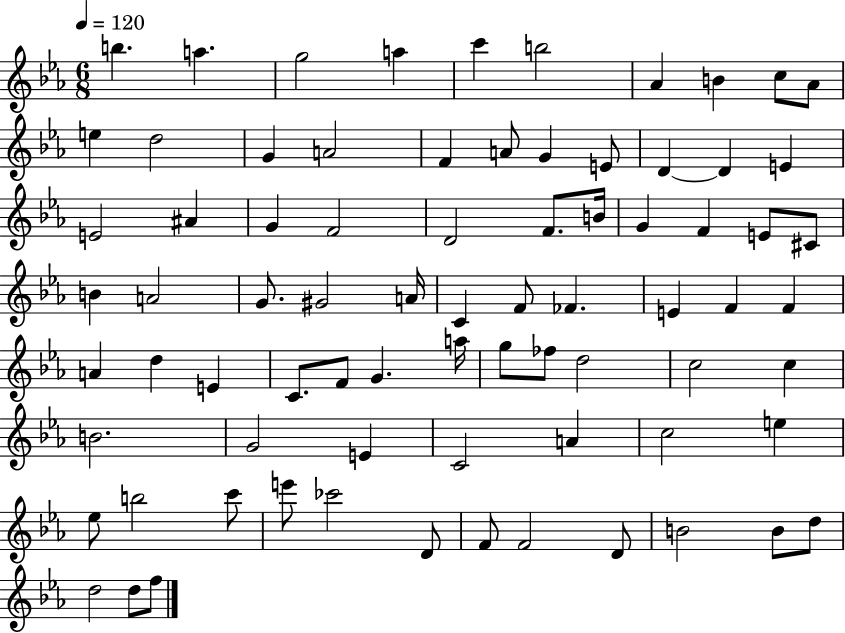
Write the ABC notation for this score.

X:1
T:
M:6/8
L:1/8
Q:1/4=120
K:Eb
=b3 =a3 | g4 =a2 | c'2 =b4 | A2 =B2 c A |
=e2 d4 | G2 =A4 | F2 =A G2 =E | D2- D2 =E2 |
=E4 ^A2 | G2 F4 | D4 F3/2 =B/2 | G2 F2 =E ^C |
=B2 =A4 | G3/2 ^G4 =A/2 | C2 F _F3 | =E2 F2 F2 |
=A2 d2 =E2 | C3/2 F G3 =a/2 | g _f d4 | c4 c2 |
=B6 | G4 =E2 | C4 =A2 | c4 =e2 |
e =b4 c' | =e' _c'4 D | F F4 D | =B4 =B d |
d4 d f |]